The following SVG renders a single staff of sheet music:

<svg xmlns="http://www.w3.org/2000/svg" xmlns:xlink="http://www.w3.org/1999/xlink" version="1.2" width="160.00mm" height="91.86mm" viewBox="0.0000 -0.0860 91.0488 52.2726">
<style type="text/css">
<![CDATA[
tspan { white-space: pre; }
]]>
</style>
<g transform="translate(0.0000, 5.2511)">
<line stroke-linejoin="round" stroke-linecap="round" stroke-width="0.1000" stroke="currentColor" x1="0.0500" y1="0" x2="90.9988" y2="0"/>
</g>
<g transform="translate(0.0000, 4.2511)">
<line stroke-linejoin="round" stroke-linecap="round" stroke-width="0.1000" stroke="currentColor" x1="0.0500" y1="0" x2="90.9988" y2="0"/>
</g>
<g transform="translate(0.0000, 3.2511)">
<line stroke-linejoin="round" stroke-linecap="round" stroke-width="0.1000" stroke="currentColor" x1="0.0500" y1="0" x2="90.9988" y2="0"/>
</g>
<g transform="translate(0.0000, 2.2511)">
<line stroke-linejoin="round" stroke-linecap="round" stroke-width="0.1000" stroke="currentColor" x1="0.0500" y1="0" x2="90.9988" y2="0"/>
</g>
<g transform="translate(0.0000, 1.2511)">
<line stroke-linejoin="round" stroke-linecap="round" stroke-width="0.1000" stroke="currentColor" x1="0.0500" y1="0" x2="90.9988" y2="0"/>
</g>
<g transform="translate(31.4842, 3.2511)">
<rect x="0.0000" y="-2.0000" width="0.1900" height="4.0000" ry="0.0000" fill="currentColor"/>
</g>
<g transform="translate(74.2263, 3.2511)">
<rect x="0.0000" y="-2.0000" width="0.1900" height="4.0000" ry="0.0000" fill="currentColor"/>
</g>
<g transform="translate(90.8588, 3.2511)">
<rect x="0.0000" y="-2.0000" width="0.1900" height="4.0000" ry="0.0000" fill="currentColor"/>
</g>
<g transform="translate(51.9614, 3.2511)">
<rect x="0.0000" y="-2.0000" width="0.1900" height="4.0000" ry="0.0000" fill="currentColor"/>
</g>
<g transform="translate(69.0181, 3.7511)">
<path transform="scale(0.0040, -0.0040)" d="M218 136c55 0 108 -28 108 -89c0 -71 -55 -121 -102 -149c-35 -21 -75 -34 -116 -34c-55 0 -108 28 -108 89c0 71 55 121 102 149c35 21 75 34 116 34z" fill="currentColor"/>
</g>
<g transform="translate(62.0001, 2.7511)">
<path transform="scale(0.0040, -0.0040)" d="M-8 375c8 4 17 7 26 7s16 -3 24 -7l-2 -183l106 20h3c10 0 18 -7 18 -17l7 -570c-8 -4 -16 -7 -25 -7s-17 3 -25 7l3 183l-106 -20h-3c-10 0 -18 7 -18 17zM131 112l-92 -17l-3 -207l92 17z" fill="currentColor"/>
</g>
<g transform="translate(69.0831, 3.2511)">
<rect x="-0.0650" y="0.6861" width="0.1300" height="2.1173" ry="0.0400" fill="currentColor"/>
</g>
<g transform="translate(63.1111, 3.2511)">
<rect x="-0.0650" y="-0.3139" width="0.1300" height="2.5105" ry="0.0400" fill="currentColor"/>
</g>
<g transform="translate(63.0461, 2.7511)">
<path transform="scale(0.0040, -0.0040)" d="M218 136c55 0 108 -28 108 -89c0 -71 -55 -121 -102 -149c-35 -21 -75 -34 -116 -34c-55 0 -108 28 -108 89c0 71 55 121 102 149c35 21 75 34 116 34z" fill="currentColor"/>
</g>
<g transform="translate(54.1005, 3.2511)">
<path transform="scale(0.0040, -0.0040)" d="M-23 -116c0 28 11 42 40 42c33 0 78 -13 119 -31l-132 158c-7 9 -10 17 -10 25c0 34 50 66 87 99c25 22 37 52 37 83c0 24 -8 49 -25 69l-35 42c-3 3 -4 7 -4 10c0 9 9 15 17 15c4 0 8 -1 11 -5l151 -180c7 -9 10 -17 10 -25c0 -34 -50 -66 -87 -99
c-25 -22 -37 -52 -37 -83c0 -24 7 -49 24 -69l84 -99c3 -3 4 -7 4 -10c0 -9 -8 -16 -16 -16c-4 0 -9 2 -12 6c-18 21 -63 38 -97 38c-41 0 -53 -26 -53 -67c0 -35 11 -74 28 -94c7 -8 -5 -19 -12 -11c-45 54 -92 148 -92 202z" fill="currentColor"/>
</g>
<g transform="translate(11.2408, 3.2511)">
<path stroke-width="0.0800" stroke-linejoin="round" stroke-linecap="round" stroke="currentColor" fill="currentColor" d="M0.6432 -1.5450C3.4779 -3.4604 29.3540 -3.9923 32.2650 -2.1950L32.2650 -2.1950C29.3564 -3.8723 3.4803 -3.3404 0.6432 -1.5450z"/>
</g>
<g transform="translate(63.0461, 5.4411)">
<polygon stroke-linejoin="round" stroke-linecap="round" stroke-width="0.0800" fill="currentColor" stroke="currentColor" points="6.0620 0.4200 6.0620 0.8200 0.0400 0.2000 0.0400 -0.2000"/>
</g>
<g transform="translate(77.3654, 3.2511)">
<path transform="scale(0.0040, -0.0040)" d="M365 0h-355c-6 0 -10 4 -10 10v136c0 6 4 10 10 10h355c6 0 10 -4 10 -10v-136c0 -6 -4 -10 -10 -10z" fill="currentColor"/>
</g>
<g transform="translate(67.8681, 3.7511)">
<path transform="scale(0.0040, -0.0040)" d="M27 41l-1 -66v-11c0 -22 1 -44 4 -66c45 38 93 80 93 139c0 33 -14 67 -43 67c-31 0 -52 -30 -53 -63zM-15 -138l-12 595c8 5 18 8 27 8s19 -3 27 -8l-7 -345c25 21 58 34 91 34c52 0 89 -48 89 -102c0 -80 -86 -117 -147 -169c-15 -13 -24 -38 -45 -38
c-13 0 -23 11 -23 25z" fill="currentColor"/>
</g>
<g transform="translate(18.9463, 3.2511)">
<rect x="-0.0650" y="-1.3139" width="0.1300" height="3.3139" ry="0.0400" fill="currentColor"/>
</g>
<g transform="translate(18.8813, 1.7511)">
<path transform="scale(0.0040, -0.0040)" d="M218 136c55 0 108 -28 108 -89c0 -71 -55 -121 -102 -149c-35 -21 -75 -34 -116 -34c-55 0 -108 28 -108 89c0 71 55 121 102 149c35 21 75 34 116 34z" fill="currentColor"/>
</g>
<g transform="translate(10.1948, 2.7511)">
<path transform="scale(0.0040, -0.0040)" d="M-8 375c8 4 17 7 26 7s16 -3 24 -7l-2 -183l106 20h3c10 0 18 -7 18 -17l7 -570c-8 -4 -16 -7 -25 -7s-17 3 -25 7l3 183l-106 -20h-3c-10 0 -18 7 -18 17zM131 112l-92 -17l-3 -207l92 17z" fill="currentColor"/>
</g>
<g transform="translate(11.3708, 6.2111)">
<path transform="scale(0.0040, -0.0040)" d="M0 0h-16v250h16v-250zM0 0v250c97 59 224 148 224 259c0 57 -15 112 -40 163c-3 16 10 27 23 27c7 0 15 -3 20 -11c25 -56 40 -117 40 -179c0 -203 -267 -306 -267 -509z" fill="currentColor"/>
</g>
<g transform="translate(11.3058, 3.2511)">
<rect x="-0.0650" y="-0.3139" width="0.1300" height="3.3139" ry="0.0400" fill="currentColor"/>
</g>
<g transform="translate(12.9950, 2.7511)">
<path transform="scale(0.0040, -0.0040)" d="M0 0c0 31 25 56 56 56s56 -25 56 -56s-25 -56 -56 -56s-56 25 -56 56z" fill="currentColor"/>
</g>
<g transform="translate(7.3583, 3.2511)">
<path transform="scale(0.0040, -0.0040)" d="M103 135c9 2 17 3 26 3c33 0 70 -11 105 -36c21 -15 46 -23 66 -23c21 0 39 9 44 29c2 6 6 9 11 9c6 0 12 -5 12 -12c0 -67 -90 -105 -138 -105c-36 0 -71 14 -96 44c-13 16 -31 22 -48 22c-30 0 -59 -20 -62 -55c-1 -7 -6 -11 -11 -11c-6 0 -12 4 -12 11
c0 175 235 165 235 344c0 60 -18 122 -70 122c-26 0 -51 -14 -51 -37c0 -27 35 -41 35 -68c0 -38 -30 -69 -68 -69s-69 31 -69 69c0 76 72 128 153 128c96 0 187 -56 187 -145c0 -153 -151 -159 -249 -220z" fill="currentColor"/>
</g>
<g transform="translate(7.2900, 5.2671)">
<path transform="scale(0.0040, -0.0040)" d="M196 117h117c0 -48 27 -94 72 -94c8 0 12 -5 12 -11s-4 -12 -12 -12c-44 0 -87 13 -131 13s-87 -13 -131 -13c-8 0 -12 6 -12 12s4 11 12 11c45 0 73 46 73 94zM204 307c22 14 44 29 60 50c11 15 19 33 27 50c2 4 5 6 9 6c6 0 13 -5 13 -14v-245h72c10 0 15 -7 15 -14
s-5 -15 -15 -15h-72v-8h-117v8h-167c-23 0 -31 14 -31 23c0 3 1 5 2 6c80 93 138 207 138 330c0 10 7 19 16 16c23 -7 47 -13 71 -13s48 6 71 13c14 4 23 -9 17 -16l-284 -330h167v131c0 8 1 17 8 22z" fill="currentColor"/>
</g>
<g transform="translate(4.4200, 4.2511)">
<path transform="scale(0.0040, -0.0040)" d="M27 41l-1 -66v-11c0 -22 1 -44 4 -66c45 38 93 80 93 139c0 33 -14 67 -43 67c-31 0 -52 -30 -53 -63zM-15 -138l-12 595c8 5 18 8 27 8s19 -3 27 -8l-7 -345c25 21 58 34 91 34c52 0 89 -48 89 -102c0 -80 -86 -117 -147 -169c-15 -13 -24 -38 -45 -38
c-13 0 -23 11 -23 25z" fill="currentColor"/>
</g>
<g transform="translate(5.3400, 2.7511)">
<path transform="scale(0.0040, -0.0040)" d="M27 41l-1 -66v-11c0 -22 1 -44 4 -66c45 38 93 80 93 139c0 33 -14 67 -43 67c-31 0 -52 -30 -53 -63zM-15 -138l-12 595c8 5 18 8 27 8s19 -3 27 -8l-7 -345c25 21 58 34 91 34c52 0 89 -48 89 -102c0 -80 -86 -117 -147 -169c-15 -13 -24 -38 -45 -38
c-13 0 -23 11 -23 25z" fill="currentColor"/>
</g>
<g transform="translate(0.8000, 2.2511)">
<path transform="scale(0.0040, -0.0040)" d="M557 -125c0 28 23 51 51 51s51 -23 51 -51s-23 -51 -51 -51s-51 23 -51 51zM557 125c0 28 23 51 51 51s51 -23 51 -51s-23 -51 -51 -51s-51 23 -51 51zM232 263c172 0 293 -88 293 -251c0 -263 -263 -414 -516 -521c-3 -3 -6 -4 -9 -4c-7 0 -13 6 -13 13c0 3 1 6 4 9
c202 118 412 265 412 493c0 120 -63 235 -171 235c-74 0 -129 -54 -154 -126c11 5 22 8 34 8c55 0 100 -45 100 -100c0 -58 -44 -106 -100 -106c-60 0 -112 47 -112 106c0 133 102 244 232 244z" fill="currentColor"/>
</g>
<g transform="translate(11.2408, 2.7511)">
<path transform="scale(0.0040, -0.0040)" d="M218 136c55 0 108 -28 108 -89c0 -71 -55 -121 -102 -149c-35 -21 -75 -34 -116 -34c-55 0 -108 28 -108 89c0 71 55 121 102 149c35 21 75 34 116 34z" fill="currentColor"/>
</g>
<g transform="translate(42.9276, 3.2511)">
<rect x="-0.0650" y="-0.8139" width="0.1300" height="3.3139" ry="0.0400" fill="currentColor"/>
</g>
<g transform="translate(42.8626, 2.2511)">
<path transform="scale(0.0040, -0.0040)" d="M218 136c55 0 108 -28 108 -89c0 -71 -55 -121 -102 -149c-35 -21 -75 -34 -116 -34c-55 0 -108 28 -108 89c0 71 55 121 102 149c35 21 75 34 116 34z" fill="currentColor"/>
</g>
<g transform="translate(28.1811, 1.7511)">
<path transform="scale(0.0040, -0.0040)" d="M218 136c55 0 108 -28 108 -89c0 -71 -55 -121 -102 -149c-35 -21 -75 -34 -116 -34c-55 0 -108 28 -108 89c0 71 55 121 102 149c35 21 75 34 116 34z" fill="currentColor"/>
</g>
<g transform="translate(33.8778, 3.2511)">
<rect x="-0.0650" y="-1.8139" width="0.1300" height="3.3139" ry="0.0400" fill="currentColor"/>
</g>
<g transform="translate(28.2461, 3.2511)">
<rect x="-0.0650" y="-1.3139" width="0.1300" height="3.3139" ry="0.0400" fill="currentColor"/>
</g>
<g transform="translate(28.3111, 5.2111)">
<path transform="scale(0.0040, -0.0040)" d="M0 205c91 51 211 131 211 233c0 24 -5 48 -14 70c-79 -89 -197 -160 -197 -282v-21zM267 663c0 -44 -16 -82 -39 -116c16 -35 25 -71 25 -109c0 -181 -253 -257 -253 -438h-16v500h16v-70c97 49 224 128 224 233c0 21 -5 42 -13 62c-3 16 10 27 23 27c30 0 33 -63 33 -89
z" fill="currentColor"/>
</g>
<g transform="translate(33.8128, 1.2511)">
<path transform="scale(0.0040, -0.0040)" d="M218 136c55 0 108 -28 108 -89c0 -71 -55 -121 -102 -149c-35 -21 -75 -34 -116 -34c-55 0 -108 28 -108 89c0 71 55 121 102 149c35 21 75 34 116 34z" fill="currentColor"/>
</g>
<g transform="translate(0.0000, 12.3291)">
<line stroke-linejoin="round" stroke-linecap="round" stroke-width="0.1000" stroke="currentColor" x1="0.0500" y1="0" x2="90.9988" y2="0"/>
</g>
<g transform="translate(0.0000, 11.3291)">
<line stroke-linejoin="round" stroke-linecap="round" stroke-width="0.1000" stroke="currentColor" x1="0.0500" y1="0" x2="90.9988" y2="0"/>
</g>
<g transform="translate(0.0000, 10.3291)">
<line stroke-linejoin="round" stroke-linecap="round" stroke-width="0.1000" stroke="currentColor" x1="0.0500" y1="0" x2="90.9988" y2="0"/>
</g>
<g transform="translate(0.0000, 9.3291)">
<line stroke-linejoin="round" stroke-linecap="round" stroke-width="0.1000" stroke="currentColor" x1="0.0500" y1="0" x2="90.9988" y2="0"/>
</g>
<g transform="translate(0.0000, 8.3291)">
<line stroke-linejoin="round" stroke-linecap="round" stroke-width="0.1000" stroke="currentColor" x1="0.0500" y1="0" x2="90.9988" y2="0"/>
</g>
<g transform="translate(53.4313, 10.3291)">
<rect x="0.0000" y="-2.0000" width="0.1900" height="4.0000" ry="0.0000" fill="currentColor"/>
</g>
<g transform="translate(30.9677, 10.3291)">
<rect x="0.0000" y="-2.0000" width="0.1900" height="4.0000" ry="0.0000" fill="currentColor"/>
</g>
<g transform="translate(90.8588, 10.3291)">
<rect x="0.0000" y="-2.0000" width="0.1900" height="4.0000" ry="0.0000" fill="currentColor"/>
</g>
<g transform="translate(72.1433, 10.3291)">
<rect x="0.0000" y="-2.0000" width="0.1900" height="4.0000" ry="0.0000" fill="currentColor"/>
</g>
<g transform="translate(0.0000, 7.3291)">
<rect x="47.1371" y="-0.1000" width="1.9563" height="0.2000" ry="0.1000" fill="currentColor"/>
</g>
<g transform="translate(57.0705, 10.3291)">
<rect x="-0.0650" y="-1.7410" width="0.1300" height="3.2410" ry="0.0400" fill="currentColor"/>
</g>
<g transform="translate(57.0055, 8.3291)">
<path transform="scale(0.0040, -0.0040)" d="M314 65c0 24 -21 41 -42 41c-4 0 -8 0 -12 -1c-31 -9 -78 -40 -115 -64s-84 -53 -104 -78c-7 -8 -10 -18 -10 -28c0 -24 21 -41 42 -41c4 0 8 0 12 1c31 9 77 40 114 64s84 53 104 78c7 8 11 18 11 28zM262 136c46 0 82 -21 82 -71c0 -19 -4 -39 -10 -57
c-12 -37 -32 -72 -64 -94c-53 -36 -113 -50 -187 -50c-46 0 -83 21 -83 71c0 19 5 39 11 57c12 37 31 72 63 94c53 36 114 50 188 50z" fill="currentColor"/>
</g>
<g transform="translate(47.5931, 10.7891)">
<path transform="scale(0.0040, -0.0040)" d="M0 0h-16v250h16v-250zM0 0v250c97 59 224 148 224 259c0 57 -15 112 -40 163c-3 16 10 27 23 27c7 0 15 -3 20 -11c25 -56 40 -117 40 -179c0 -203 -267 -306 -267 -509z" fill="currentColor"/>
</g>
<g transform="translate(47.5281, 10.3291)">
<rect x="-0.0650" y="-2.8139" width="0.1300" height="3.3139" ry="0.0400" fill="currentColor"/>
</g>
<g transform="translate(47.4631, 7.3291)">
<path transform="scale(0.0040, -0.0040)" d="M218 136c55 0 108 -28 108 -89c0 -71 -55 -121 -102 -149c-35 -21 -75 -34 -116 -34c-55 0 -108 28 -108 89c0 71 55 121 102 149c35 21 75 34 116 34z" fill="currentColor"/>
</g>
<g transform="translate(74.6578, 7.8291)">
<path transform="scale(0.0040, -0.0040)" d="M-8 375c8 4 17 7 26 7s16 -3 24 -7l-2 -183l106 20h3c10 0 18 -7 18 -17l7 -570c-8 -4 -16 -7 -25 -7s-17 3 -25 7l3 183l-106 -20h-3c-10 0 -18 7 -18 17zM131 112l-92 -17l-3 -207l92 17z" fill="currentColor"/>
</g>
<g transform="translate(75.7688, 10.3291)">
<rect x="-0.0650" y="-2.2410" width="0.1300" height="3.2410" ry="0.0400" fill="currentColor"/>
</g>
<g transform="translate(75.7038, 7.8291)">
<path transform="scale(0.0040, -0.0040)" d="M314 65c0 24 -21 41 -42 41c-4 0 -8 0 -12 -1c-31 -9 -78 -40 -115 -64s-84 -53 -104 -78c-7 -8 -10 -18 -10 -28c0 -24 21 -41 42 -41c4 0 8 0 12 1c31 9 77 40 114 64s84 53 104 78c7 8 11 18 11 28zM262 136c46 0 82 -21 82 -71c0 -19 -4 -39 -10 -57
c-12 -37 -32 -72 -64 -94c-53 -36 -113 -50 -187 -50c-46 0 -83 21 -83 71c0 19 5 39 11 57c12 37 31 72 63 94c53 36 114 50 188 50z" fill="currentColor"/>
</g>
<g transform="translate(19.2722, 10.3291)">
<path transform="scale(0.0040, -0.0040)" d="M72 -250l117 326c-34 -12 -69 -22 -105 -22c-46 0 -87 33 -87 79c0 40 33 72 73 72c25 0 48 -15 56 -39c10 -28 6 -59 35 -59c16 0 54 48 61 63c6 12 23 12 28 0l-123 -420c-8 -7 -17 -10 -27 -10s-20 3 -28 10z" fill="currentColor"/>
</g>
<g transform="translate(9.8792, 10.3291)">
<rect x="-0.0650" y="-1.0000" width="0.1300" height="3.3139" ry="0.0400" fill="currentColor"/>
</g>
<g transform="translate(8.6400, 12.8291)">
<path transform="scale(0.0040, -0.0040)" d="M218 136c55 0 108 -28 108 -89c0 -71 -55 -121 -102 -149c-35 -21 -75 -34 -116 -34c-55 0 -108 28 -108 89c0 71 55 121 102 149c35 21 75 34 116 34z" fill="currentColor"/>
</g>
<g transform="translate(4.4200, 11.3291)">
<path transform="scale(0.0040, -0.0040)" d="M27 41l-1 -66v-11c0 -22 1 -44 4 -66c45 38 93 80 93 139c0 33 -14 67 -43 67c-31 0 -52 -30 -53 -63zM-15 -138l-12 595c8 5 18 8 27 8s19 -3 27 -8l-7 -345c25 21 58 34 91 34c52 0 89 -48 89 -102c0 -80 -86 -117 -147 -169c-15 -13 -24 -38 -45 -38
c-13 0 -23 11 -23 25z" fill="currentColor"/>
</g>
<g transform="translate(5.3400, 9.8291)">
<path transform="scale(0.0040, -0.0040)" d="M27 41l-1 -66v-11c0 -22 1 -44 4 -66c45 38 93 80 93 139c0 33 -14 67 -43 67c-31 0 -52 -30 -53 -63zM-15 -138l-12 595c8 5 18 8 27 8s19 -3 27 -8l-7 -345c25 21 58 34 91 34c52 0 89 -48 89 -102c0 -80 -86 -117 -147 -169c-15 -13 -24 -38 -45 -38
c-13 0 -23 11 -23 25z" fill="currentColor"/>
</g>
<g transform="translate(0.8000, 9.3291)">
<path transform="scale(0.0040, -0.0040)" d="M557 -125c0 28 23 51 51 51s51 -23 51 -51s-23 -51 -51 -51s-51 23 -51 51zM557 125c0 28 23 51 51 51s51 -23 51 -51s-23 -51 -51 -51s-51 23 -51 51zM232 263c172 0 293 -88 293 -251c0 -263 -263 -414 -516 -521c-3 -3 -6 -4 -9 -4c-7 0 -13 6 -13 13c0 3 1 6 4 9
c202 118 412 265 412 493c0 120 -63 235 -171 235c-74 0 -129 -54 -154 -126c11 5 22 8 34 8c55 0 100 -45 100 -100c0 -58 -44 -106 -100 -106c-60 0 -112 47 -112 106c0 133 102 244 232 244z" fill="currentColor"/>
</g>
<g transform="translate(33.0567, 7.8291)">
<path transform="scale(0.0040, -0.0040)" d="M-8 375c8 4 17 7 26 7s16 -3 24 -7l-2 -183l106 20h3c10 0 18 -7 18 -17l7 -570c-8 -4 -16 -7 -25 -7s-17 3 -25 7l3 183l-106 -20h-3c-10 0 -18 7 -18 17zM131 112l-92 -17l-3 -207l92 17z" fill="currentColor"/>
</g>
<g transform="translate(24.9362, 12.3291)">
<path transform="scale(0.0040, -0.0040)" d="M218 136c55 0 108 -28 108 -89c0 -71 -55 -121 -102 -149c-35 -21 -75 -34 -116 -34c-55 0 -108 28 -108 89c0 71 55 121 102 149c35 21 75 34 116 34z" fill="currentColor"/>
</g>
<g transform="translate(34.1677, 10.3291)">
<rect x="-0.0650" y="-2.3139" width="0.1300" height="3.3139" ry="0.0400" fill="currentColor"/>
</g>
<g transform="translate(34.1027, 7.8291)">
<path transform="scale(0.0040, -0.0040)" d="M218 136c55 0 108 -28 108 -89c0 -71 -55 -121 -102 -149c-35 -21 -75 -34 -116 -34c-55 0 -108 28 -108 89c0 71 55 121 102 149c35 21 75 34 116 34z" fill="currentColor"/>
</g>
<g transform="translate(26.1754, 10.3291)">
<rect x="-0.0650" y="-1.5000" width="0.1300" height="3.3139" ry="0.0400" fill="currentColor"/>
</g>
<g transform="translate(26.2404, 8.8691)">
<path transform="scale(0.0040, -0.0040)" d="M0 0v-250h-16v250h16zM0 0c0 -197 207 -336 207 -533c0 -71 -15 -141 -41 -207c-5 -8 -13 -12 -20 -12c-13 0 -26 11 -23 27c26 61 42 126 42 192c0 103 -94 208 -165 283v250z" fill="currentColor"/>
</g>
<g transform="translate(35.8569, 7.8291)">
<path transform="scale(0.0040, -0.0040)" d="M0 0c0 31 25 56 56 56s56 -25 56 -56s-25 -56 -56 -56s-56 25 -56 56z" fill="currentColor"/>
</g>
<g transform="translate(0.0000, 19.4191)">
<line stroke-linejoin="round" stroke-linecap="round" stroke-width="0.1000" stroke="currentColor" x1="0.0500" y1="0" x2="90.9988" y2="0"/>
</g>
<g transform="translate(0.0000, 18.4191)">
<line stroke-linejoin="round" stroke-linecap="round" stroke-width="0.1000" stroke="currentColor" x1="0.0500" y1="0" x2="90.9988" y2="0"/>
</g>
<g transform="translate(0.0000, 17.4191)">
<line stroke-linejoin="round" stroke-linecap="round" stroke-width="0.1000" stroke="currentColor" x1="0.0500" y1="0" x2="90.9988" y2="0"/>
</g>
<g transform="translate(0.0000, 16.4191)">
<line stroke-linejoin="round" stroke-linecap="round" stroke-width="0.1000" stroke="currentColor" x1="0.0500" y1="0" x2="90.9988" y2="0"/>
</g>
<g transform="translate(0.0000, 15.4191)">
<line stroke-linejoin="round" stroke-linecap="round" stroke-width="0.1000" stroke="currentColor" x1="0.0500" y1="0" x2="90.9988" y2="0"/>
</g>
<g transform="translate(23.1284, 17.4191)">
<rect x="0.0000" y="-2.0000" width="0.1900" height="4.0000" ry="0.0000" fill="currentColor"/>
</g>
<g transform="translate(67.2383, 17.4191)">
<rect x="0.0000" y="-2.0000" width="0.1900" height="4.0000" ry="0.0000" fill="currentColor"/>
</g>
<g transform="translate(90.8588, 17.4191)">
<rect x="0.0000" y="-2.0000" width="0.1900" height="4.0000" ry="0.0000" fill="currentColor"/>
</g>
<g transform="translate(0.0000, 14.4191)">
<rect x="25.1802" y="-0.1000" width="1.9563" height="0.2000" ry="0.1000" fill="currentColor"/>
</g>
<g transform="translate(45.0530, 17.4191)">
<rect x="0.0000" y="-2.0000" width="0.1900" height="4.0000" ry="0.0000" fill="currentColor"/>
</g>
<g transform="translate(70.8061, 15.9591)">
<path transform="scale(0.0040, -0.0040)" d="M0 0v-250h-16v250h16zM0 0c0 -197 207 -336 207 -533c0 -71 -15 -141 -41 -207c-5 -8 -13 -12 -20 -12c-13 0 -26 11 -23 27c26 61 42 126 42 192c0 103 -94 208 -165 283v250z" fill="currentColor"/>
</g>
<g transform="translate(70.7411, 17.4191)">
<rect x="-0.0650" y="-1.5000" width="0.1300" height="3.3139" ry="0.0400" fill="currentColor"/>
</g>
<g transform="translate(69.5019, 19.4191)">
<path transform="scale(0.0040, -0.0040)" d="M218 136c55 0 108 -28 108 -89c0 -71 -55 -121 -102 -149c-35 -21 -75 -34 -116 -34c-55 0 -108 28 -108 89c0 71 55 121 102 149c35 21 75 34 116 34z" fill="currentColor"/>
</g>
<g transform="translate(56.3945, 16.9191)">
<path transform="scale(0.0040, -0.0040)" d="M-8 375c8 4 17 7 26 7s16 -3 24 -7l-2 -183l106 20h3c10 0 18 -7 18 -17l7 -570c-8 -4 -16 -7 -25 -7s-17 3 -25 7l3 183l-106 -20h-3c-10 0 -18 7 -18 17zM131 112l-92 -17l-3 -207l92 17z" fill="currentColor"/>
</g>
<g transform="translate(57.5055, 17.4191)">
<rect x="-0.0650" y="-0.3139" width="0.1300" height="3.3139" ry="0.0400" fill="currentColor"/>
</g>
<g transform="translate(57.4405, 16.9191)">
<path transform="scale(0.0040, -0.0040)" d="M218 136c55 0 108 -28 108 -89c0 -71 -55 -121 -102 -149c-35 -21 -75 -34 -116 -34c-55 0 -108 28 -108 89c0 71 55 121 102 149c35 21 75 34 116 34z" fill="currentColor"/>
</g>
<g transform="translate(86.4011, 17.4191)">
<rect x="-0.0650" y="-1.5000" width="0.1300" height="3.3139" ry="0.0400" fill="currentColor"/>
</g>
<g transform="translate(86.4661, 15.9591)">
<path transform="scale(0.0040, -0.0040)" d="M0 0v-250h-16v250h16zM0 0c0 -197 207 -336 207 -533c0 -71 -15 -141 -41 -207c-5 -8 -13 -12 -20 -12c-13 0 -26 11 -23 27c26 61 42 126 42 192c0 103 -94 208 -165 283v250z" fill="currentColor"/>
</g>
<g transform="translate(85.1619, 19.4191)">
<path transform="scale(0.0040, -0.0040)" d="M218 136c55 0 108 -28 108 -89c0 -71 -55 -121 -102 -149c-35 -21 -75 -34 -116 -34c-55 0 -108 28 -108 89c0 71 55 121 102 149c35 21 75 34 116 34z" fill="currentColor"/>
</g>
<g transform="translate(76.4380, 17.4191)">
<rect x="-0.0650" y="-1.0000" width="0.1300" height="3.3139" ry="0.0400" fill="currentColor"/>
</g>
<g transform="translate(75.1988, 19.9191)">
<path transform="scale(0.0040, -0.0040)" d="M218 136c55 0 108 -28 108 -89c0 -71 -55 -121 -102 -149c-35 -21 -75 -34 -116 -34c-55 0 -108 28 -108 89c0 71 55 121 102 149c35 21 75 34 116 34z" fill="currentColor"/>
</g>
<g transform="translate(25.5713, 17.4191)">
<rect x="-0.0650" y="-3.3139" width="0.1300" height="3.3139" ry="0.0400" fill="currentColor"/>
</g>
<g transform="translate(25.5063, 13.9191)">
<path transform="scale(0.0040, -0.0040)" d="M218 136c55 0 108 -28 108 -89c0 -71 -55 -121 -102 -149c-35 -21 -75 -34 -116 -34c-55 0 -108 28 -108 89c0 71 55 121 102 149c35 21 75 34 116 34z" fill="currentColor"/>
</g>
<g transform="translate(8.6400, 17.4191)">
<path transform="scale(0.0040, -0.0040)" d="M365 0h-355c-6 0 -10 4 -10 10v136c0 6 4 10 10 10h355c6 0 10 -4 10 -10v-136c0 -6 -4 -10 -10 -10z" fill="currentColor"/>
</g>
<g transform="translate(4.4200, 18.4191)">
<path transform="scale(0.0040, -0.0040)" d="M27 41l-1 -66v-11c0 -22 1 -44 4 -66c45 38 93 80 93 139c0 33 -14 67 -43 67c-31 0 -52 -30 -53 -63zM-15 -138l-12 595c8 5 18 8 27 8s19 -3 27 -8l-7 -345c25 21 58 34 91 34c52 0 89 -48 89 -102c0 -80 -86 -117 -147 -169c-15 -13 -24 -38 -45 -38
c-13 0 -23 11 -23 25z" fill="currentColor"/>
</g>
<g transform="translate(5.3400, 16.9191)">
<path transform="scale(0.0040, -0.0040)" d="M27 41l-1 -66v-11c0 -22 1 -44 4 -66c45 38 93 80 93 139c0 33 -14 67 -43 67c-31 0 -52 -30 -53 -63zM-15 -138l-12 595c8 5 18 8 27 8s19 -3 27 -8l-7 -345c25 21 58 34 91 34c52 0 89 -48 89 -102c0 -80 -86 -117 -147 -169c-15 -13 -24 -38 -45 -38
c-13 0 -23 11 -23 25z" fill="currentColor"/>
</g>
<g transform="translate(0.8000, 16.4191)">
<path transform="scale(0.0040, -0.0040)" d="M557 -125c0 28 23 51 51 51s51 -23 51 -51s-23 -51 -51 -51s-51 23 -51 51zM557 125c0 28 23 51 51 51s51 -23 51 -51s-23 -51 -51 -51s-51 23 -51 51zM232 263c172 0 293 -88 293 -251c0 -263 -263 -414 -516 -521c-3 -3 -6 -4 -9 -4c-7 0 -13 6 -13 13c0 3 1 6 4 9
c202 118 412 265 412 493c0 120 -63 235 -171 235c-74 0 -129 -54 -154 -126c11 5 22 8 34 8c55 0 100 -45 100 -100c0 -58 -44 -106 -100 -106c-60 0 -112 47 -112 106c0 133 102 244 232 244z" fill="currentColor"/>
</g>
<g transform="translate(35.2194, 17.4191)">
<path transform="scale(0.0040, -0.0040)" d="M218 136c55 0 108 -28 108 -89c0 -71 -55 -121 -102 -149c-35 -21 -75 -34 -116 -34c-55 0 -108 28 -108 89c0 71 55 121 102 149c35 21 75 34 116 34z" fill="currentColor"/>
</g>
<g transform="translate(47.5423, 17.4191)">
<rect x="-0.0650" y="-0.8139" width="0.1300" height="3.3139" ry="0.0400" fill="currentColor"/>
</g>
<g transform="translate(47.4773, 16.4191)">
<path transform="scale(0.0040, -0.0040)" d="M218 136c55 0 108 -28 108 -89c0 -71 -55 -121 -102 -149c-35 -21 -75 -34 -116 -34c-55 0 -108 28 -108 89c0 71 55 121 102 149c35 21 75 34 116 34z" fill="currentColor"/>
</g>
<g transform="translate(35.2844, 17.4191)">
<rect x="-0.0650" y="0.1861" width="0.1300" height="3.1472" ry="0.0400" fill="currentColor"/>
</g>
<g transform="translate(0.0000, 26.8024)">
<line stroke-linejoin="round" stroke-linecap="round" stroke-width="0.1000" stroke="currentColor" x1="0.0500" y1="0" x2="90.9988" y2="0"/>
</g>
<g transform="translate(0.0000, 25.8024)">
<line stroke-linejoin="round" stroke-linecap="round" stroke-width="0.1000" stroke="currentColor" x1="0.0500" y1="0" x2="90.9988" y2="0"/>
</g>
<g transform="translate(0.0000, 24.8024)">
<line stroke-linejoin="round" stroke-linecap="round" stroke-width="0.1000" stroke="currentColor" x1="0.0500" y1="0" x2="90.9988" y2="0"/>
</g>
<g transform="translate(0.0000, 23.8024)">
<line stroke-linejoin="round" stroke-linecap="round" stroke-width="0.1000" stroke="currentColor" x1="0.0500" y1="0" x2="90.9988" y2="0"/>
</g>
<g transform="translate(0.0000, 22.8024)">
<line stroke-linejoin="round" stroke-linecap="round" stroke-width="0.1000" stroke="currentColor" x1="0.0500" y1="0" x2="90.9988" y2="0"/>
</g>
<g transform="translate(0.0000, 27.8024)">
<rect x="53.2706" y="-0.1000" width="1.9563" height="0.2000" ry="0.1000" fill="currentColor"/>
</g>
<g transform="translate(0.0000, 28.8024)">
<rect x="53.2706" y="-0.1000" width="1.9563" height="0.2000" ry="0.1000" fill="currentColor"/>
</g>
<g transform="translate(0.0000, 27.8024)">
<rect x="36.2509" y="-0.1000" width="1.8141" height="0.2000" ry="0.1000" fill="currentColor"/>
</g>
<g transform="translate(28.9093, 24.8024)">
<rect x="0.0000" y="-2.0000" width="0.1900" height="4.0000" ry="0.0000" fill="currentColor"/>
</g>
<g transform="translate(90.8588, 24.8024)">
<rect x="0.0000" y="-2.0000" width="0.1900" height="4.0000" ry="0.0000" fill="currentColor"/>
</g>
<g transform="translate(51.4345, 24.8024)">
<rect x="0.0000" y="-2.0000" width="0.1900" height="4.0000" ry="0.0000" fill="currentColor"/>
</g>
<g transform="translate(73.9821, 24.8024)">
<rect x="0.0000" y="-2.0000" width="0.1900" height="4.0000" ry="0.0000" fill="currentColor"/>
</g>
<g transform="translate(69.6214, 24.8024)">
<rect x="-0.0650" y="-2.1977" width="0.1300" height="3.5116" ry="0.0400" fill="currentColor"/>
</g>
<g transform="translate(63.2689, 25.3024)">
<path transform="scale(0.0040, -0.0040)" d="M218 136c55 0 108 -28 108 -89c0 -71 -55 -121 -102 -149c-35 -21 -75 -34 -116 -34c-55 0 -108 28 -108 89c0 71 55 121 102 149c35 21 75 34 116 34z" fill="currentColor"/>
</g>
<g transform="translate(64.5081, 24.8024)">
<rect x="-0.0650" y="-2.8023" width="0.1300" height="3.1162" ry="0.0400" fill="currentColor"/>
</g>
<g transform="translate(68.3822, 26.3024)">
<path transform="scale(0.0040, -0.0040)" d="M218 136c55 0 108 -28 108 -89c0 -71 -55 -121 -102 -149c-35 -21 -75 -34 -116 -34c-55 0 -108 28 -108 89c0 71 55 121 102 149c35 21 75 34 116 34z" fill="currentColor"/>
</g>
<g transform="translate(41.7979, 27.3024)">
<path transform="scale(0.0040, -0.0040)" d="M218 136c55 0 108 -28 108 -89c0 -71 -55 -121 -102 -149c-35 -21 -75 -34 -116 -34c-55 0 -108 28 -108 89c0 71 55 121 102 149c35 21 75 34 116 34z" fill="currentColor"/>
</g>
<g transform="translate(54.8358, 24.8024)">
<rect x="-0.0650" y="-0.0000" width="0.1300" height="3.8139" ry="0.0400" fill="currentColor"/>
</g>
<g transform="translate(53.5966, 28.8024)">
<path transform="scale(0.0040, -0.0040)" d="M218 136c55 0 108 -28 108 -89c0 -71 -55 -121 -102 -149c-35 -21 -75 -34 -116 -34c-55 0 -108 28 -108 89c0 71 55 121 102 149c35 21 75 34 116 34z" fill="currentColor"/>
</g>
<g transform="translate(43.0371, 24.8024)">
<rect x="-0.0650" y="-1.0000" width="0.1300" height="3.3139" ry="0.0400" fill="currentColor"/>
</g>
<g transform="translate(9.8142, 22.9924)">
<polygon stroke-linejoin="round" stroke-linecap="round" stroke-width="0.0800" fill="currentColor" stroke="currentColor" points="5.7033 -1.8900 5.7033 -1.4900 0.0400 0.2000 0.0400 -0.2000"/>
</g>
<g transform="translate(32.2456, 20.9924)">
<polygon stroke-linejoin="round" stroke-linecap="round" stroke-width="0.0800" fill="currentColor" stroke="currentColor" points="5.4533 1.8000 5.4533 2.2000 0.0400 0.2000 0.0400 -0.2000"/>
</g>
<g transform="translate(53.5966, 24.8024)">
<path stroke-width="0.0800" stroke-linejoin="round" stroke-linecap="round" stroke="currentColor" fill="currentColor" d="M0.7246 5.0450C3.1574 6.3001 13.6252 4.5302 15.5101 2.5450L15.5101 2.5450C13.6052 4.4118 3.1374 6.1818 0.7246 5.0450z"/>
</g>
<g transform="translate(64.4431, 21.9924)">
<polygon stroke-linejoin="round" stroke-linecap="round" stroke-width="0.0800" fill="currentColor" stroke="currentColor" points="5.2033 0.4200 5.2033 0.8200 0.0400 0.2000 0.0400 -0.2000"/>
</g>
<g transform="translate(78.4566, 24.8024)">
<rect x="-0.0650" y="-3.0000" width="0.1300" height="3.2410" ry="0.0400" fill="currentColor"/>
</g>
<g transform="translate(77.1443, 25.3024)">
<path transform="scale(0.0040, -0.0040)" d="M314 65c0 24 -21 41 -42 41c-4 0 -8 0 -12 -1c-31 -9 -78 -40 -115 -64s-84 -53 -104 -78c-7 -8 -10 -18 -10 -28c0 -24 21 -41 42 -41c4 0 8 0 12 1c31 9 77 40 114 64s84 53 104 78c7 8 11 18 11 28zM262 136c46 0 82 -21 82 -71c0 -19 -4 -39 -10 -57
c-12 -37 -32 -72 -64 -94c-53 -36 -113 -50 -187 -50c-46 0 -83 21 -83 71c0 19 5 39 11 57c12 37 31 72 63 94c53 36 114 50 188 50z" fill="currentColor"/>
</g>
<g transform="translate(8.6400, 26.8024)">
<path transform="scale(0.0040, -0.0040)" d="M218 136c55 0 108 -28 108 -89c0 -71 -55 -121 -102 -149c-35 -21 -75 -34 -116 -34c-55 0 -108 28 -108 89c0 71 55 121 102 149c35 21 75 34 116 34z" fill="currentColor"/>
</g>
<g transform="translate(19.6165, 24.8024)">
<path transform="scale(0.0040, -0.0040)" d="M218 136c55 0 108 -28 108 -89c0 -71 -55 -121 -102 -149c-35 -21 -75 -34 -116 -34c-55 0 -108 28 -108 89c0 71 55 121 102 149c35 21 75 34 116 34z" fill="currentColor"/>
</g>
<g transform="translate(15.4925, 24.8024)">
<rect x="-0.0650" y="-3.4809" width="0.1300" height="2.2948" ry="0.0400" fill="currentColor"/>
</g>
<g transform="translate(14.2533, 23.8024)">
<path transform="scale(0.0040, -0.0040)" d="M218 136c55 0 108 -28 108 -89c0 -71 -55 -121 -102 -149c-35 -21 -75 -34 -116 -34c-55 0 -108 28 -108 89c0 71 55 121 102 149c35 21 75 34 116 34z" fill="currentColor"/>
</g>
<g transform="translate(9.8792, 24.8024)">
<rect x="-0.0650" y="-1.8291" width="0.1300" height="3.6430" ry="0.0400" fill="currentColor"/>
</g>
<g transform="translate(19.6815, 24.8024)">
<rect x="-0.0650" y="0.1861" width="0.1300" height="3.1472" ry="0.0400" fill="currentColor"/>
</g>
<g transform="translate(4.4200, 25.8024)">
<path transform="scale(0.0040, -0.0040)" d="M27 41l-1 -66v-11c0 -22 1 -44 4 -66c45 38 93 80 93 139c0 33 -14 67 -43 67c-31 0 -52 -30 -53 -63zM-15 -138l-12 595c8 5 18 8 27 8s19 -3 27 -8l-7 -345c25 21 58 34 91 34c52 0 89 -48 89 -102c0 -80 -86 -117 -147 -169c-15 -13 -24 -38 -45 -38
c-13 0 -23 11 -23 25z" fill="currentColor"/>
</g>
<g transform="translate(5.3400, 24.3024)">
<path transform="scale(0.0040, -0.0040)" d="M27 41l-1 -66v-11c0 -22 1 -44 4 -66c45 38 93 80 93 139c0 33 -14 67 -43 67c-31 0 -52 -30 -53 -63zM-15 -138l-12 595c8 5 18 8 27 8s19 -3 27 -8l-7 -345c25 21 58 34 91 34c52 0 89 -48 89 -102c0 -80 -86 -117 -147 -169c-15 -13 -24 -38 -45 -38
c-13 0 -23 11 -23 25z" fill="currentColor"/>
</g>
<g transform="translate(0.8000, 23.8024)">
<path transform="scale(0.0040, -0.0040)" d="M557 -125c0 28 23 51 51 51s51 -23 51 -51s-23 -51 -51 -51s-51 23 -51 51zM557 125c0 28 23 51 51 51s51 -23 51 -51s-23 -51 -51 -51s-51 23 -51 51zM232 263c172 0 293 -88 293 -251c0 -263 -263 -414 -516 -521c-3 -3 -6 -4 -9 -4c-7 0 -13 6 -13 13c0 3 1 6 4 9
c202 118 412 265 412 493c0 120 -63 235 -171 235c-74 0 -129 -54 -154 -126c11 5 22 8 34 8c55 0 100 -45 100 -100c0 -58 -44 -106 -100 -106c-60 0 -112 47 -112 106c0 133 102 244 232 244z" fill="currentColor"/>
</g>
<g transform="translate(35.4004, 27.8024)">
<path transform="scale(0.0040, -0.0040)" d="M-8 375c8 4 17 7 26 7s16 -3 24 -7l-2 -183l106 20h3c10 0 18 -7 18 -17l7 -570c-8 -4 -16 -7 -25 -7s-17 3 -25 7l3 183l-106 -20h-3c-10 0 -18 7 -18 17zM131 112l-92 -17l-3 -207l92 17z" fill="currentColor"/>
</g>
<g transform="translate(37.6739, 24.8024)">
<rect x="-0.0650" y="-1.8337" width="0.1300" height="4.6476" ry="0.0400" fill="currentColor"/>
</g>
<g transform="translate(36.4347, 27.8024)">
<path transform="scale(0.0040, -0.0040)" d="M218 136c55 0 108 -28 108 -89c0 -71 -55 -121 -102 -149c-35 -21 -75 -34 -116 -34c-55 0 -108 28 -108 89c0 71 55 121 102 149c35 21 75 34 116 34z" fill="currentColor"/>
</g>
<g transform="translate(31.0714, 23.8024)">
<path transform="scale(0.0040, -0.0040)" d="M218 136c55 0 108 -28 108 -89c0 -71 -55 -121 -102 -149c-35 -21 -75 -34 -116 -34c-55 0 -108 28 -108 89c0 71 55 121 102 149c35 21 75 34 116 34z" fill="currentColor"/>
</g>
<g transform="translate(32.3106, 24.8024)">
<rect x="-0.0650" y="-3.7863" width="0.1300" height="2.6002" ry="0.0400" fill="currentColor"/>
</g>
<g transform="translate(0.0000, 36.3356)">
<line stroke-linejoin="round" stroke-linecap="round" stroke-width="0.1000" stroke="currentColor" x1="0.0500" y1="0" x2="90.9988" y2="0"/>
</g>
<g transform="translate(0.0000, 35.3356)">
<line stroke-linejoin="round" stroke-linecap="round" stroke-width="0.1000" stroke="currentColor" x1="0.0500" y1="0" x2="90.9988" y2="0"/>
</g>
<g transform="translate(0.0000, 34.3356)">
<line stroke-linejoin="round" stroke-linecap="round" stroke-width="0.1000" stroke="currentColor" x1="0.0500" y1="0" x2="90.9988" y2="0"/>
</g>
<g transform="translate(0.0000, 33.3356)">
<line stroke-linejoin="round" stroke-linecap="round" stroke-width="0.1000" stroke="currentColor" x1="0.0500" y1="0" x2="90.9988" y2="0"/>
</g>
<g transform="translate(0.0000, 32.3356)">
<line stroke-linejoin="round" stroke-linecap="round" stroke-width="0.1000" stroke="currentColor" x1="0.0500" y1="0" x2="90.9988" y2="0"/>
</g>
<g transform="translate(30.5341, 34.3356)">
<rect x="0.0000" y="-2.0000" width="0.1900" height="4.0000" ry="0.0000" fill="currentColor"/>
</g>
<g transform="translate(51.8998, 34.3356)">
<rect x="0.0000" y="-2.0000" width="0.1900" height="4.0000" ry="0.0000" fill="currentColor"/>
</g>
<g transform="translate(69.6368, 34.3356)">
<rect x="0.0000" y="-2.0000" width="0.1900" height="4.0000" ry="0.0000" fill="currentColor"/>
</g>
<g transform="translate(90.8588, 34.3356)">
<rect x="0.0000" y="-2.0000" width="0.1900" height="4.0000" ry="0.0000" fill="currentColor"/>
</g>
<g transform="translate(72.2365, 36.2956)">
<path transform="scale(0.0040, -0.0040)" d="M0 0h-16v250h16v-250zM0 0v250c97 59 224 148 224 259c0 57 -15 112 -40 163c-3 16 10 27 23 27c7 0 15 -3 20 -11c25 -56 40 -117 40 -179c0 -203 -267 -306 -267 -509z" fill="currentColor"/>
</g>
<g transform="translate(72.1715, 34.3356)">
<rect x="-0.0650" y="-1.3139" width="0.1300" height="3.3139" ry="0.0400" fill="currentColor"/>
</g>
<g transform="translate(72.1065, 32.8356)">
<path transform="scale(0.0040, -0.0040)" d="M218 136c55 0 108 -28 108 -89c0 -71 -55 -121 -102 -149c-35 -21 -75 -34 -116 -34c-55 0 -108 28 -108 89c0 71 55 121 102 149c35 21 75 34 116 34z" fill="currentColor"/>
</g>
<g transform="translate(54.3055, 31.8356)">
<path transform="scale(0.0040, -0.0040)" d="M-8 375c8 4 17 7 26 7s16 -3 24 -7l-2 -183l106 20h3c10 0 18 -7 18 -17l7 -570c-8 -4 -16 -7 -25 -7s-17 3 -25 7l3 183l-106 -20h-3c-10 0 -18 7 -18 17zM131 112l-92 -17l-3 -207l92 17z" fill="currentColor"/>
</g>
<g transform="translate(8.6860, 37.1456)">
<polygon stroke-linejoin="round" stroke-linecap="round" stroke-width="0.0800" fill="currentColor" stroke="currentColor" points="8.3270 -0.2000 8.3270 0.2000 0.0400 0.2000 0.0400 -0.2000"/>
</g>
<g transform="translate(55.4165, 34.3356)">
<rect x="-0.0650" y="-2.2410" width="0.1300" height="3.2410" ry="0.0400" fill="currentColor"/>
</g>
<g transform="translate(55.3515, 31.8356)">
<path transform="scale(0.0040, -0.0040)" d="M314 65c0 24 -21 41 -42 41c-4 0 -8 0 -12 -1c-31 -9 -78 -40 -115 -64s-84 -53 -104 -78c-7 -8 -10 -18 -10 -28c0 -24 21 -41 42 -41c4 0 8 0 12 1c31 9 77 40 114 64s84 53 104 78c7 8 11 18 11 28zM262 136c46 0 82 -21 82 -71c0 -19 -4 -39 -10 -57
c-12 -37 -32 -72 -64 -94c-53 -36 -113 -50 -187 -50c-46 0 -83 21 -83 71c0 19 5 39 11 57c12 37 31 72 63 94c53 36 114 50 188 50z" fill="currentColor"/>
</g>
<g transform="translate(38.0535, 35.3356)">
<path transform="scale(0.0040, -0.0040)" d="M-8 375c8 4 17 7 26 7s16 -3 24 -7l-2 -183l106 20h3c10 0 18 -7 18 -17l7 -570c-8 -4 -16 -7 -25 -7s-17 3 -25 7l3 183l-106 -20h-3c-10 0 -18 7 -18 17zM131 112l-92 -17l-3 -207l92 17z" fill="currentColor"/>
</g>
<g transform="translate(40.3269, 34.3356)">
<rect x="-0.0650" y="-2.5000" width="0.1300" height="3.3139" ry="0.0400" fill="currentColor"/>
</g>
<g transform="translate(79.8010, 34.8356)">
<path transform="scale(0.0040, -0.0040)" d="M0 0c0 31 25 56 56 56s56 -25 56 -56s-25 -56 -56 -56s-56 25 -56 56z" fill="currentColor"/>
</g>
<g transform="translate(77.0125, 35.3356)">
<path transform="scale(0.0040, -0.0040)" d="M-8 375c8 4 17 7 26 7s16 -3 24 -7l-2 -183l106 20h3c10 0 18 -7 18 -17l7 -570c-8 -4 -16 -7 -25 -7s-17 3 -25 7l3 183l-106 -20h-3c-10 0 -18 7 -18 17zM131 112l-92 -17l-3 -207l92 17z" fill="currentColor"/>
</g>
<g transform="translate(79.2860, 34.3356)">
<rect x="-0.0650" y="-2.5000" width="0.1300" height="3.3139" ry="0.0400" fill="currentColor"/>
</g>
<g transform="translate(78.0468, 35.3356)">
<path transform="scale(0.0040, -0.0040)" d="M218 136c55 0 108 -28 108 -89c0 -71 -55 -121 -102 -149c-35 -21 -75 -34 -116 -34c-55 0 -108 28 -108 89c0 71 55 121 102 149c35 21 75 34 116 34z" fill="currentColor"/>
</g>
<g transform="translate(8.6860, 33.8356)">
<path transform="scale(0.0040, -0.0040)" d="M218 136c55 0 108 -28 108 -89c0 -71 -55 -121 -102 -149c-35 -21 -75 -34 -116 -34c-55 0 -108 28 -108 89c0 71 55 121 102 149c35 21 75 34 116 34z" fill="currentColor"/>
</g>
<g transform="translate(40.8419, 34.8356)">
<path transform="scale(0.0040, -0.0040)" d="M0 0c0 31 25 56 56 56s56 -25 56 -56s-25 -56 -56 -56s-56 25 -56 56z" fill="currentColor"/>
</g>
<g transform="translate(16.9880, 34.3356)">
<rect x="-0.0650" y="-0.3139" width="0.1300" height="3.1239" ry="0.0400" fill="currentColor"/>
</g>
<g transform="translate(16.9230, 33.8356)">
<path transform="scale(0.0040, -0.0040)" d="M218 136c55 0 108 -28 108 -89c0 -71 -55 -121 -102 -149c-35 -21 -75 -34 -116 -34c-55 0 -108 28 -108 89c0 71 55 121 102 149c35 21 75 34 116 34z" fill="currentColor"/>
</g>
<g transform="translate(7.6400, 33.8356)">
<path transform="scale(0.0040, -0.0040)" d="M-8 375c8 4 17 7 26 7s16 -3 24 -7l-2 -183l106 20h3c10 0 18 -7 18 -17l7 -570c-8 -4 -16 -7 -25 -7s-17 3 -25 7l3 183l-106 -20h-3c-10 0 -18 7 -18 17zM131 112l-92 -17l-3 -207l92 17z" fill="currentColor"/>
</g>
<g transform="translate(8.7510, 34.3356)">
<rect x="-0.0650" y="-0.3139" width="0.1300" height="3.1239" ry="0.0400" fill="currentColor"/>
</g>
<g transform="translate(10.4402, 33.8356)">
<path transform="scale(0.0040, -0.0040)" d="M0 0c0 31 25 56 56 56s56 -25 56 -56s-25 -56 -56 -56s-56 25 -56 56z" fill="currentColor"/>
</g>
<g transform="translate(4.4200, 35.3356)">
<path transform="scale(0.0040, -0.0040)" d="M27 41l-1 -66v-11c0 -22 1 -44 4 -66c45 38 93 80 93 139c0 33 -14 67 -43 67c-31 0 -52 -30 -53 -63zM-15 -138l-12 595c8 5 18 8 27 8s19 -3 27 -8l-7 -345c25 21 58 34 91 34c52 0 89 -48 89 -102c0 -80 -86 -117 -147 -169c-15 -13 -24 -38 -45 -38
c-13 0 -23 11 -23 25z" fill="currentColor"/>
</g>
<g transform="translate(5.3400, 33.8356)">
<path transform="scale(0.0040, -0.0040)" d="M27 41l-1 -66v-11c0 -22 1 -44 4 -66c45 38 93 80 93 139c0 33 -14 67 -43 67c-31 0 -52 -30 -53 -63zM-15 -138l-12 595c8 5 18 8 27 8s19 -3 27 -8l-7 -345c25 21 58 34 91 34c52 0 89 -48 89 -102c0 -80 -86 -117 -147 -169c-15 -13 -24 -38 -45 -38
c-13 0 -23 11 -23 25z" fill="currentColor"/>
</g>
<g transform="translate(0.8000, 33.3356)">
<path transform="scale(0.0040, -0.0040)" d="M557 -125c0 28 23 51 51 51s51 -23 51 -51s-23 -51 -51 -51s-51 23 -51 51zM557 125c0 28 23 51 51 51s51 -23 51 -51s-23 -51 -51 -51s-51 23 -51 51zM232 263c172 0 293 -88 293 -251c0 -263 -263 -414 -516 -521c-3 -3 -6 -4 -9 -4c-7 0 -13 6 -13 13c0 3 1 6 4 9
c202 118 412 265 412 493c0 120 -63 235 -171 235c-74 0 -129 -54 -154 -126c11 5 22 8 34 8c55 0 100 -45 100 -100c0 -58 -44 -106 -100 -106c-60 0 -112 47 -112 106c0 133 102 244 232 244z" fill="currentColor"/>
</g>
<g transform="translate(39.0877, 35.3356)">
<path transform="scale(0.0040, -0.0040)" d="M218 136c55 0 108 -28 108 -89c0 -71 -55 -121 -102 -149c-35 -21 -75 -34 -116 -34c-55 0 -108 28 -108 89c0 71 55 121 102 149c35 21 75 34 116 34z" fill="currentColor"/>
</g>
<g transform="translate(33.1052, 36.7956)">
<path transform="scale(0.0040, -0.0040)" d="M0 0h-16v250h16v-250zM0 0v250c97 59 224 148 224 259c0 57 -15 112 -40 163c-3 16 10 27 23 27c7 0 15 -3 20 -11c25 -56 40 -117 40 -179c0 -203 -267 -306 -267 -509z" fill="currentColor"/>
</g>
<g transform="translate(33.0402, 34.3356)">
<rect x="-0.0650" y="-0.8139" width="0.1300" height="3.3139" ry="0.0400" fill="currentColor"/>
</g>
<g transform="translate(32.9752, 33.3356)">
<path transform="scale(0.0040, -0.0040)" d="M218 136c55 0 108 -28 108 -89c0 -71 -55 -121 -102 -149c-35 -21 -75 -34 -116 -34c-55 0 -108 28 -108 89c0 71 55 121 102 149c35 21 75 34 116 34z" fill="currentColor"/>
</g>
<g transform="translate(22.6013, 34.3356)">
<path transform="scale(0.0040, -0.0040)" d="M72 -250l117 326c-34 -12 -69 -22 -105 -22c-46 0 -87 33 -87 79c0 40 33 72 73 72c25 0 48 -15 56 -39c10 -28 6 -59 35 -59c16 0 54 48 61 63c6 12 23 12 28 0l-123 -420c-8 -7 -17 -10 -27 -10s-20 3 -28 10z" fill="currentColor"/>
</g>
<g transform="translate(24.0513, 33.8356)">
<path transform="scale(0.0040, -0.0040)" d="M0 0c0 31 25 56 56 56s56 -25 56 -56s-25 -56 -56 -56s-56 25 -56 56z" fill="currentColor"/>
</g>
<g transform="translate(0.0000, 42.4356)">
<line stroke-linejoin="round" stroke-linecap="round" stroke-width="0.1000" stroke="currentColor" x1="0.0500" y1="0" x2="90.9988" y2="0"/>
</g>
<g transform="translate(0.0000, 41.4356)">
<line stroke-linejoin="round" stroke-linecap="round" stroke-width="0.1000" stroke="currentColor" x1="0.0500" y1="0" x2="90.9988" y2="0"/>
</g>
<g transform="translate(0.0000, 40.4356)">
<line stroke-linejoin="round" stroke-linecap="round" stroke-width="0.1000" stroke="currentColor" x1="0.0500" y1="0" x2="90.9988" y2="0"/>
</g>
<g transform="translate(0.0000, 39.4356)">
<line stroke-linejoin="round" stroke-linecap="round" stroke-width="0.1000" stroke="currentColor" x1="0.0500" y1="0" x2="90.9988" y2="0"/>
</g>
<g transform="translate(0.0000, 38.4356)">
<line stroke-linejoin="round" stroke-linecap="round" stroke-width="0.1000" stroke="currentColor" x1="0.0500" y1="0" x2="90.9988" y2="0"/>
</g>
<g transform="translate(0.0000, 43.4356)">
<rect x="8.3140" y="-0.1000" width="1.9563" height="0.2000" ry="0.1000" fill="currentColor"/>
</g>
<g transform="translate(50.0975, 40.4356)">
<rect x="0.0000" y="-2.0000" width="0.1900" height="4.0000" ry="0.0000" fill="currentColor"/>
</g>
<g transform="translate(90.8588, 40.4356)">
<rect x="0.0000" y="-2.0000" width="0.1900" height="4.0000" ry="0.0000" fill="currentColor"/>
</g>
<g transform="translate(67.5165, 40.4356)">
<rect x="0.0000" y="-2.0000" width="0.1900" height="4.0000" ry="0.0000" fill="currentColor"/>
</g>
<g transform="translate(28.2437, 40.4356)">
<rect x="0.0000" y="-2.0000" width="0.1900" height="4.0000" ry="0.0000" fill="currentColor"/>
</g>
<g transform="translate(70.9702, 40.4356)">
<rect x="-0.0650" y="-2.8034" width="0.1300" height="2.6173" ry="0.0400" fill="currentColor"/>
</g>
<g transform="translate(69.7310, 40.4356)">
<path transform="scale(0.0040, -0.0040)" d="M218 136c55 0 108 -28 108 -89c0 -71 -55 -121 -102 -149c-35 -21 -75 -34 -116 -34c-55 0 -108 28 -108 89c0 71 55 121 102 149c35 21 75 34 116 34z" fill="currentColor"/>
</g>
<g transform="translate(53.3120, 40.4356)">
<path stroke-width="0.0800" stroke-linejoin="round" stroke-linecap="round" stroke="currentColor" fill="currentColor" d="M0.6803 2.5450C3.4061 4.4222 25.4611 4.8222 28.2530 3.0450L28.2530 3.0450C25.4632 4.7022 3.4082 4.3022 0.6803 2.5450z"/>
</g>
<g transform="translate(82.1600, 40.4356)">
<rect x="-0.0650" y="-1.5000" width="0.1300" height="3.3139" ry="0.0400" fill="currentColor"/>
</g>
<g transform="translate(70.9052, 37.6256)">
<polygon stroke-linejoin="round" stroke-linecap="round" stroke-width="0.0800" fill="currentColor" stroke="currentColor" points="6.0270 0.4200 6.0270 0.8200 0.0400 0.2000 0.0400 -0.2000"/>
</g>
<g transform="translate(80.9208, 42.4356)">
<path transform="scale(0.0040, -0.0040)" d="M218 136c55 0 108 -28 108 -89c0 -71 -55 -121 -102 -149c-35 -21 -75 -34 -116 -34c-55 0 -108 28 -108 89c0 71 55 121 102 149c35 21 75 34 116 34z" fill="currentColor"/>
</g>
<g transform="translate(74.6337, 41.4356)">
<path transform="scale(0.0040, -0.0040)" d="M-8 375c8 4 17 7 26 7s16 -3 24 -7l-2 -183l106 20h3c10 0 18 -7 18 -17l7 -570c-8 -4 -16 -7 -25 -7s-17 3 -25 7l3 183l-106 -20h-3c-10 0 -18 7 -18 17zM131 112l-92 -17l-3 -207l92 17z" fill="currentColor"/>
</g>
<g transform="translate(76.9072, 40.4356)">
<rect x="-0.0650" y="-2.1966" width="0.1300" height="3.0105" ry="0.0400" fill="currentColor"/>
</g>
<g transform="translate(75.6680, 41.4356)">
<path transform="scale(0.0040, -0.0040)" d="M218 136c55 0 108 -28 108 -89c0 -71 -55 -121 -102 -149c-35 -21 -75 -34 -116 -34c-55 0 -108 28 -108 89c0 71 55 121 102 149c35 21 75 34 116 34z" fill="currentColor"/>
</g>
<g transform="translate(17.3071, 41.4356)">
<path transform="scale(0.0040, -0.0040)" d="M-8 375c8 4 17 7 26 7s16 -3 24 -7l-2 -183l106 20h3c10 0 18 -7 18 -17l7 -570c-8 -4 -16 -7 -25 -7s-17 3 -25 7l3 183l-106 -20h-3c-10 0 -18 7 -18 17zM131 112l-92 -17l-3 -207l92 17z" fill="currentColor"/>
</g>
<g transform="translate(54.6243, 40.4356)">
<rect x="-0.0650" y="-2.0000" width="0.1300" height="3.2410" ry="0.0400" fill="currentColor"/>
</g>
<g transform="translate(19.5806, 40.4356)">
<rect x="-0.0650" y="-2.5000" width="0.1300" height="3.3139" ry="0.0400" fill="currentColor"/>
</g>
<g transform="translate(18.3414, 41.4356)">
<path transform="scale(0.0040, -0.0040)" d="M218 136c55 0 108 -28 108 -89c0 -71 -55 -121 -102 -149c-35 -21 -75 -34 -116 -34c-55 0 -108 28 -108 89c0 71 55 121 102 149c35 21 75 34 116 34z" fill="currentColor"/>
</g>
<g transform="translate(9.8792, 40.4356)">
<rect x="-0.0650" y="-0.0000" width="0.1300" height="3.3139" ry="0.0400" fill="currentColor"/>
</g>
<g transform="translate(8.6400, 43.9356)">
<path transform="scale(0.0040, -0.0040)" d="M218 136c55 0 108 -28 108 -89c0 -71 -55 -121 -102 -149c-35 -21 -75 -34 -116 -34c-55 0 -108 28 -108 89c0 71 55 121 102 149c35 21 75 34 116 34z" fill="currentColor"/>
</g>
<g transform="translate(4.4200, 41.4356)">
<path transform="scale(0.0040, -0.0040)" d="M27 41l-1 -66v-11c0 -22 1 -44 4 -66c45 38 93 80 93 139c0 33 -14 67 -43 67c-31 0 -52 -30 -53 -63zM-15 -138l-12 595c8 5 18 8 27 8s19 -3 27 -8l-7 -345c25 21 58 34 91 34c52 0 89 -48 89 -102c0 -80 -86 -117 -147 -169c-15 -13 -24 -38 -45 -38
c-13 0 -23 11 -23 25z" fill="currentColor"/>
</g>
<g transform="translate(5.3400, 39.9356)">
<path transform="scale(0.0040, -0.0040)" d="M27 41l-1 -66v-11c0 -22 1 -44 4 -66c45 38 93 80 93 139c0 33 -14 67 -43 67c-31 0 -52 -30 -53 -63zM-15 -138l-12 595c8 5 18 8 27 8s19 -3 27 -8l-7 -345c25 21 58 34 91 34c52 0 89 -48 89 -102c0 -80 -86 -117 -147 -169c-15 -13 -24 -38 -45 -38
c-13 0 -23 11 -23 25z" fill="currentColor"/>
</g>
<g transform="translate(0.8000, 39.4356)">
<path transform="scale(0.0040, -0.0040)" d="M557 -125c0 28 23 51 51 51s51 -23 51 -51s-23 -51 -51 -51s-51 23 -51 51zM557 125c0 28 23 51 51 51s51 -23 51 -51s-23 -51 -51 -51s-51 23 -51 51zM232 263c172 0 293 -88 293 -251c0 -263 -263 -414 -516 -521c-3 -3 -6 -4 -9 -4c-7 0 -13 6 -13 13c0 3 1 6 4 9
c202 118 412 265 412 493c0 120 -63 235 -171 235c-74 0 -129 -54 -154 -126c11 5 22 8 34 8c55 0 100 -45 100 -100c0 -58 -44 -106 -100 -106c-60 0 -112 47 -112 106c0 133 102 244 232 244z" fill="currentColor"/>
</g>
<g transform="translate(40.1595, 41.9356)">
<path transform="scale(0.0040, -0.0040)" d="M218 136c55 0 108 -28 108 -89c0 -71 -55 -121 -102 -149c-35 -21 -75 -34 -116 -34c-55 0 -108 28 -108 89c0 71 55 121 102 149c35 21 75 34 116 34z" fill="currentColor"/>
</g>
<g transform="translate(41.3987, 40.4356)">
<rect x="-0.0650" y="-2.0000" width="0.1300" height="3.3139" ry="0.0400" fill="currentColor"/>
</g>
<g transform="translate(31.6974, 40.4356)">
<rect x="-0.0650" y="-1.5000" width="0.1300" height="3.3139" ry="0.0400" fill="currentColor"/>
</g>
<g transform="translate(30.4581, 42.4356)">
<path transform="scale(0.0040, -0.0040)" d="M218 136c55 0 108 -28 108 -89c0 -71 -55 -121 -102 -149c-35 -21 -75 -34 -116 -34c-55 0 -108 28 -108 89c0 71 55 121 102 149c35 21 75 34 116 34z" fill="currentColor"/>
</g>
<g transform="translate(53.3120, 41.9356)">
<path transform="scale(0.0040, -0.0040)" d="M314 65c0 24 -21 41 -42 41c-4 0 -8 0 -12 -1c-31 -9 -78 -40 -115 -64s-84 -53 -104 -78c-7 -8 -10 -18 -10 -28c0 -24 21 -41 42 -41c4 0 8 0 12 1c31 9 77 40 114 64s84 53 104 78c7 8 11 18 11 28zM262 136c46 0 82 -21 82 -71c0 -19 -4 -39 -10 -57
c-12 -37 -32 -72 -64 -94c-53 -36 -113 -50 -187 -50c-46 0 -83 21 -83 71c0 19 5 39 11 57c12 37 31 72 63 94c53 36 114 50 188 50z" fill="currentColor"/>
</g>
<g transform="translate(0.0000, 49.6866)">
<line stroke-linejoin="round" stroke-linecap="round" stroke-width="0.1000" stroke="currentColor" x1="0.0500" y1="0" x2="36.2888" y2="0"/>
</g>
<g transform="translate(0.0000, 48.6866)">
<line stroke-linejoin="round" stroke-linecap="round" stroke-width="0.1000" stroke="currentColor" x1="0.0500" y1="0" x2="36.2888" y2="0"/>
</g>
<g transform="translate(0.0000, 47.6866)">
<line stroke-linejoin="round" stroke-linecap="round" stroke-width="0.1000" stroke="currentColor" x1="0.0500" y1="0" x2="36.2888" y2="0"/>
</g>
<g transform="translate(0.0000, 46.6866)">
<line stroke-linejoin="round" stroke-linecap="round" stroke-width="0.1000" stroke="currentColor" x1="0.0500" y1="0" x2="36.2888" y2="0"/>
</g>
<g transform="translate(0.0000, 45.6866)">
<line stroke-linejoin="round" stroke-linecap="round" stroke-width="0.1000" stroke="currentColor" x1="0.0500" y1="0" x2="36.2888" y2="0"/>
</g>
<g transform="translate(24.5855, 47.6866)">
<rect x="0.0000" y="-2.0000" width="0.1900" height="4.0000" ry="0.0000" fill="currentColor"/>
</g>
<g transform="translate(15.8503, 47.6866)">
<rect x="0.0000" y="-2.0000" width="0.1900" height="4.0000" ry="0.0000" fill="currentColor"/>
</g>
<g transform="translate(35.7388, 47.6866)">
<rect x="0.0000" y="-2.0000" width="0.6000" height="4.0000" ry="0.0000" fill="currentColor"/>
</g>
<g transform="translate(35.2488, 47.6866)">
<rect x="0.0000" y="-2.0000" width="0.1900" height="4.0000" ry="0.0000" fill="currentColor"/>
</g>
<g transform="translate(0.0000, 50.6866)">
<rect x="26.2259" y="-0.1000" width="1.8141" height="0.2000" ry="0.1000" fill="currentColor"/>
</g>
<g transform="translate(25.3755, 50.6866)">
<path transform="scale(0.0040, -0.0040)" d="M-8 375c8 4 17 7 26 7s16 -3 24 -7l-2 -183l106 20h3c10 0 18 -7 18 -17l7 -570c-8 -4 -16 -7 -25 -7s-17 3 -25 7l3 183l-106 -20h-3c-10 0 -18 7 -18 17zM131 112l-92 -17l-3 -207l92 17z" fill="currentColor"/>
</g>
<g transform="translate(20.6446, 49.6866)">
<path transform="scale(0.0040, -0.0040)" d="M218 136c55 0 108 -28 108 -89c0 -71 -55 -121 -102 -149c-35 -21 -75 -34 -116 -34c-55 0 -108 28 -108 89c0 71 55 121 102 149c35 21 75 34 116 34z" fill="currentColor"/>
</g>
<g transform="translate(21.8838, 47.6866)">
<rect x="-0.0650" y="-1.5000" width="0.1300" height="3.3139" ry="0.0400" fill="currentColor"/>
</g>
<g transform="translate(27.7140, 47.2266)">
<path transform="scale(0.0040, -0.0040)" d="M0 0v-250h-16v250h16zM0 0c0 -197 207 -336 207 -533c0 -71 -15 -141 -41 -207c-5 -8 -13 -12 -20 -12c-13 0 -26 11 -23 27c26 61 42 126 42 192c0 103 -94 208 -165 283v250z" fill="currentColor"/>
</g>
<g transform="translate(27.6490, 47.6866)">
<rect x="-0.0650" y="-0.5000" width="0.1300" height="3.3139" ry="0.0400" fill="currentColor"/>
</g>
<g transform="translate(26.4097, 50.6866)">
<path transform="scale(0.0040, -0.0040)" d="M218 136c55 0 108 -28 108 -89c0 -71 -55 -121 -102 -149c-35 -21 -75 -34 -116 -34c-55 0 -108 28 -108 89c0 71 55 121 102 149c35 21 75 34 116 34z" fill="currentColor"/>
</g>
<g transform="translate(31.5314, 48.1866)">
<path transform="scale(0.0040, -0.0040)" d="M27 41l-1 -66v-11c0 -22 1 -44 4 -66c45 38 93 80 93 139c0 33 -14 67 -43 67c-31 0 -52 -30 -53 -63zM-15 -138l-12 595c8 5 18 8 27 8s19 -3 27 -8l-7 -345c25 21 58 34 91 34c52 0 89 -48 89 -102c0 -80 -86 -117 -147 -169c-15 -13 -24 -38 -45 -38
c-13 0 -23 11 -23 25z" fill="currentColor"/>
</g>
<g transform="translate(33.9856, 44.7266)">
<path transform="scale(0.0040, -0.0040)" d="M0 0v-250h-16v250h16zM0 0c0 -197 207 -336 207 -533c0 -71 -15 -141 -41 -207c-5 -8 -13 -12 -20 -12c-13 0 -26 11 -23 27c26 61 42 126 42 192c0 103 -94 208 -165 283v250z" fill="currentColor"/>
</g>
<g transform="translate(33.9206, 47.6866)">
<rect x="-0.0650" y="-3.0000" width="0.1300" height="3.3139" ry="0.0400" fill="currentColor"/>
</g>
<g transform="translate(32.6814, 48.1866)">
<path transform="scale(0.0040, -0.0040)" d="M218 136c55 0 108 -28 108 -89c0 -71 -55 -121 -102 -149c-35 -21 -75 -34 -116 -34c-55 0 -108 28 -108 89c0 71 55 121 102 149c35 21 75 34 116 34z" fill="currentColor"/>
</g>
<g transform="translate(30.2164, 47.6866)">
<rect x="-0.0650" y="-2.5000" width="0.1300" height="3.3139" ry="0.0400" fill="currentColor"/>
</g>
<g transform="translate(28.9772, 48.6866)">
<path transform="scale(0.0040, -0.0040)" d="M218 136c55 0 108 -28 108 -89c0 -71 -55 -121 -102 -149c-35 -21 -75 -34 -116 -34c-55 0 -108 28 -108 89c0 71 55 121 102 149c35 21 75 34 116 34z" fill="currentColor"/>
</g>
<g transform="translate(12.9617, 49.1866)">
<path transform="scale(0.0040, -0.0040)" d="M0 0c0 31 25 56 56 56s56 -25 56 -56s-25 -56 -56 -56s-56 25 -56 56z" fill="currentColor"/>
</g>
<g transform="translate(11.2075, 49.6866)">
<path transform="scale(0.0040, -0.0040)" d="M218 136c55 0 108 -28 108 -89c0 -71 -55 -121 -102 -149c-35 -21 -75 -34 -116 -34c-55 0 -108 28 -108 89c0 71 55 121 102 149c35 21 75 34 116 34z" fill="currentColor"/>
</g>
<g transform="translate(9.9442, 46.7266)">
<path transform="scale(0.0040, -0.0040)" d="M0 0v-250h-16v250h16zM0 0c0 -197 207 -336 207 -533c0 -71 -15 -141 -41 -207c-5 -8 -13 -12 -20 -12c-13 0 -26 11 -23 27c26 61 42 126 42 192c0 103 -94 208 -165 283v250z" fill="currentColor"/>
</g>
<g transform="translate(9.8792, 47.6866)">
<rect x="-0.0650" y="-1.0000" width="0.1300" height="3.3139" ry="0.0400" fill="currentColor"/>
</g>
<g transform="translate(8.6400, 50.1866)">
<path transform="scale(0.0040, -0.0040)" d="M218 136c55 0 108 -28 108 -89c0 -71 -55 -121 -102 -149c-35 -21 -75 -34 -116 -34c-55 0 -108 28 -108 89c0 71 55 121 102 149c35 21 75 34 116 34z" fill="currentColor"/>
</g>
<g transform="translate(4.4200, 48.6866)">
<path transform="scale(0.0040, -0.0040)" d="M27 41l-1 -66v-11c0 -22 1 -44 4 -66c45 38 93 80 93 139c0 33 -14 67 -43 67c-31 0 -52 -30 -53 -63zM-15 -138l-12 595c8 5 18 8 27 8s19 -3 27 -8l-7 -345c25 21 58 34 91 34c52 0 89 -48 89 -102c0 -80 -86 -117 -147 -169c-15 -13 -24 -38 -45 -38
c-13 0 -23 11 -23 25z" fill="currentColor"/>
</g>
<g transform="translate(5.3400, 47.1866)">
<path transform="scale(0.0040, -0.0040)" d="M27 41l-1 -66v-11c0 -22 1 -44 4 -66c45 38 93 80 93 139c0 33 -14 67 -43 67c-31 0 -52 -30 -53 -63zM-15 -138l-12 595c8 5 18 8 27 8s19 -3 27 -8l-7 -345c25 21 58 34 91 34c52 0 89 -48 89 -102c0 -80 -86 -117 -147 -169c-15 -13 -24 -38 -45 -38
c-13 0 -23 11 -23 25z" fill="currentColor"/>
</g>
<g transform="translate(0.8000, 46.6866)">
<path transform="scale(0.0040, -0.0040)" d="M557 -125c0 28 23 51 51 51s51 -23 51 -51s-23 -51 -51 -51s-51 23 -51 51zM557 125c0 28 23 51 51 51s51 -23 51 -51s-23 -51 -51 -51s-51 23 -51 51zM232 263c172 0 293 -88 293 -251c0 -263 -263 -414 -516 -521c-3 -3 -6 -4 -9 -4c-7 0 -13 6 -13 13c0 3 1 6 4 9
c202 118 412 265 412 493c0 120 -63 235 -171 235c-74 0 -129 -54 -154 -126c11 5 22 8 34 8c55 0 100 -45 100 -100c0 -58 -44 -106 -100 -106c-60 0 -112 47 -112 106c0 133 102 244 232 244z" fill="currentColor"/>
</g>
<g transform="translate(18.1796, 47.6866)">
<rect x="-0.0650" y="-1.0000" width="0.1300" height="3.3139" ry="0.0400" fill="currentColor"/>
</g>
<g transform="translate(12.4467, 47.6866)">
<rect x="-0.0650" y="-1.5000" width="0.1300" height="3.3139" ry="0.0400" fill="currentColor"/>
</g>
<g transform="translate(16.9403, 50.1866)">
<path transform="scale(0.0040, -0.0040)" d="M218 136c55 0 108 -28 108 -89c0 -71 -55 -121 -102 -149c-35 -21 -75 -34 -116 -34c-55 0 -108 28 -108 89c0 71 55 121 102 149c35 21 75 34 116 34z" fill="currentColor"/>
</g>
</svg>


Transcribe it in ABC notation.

X:1
T:
M:2/4
L:1/8
K:Bb clef=bass
(=E,3/2 G,2 G,/2 | A,2 F,2) | z2 =E, _C, | z4 |
F,,2 z G,, | =B,3 C | A,4 | =B,4 |
z4 | D2 D,2 | F,2 =E,2 | G,, F,,2 G,, |
G,, F, D,2 | F, =E,, F,,2 | (C,,2 C, A,,) | C,4 |
=E,3/2 =E, z3/2 | F, =B,,3 | =B,4 | G, =B,,3 |
D,,2 =B,,2 | G,,2 A,,2 | (A,,4 | D, =B,, G,,2) |
F,, G,,3 | F,,2 G,,2 | =E,, B,,2 _C, |]